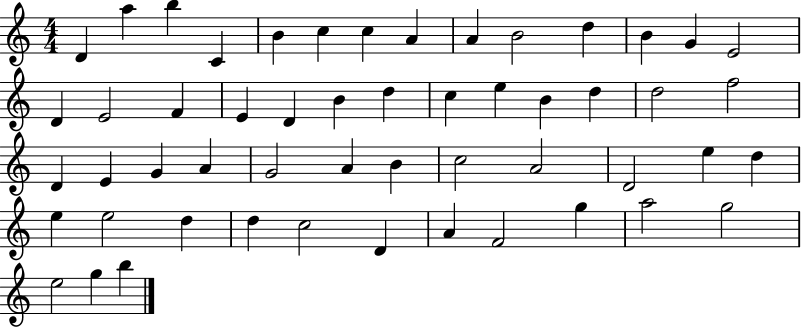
D4/q A5/q B5/q C4/q B4/q C5/q C5/q A4/q A4/q B4/h D5/q B4/q G4/q E4/h D4/q E4/h F4/q E4/q D4/q B4/q D5/q C5/q E5/q B4/q D5/q D5/h F5/h D4/q E4/q G4/q A4/q G4/h A4/q B4/q C5/h A4/h D4/h E5/q D5/q E5/q E5/h D5/q D5/q C5/h D4/q A4/q F4/h G5/q A5/h G5/h E5/h G5/q B5/q